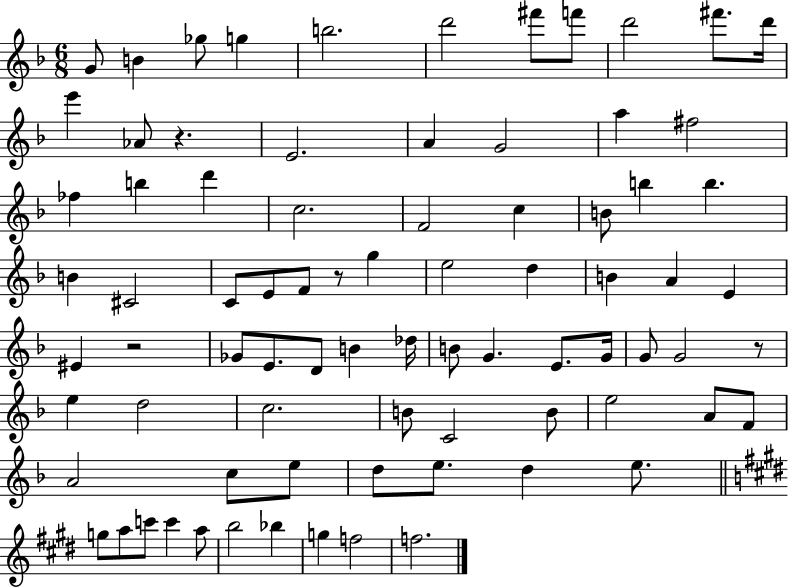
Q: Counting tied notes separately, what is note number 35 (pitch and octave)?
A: D5